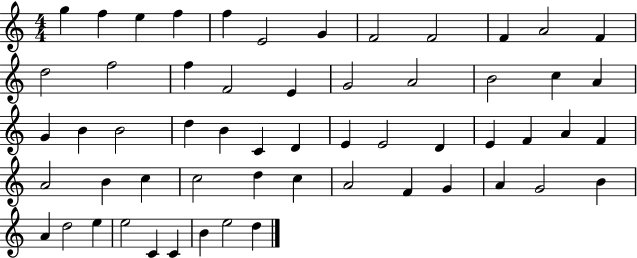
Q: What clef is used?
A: treble